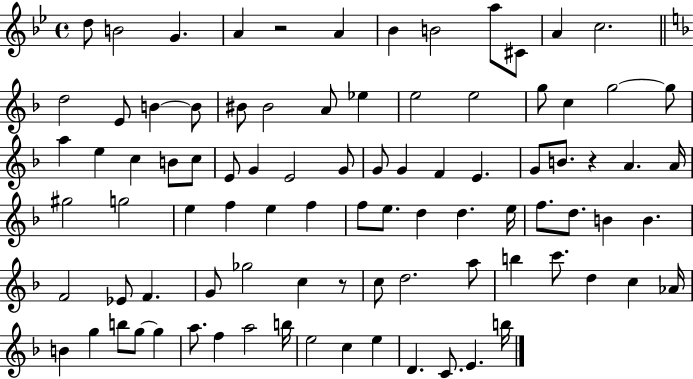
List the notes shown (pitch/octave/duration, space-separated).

D5/e B4/h G4/q. A4/q R/h A4/q Bb4/q B4/h A5/e C#4/e A4/q C5/h. D5/h E4/e B4/q B4/e B#4/e B#4/h A4/e Eb5/q E5/h E5/h G5/e C5/q G5/h G5/e A5/q E5/q C5/q B4/e C5/e E4/e G4/q E4/h G4/e G4/e G4/q F4/q E4/q. G4/e B4/e. R/q A4/q. A4/s G#5/h G5/h E5/q F5/q E5/q F5/q F5/e E5/e. D5/q D5/q. E5/s F5/e. D5/e. B4/q B4/q. F4/h Eb4/e F4/q. G4/e Gb5/h C5/q R/e C5/e D5/h. A5/e B5/q C6/e. D5/q C5/q Ab4/s B4/q G5/q B5/e G5/e G5/q A5/e. F5/q A5/h B5/s E5/h C5/q E5/q D4/q. C4/e. E4/q. B5/s